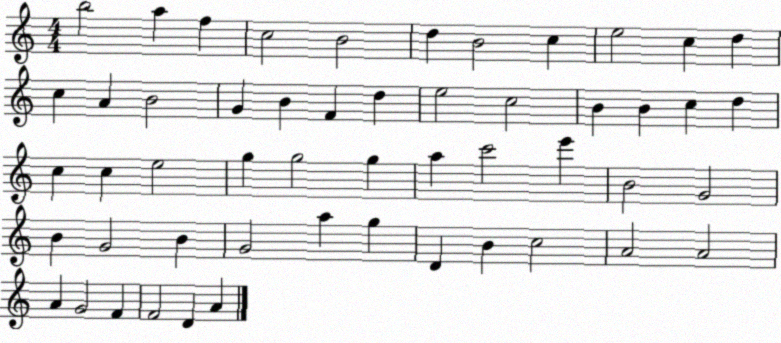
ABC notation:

X:1
T:
M:4/4
L:1/8
K:C
b4 a2 f2 | c4 B4 | d2 B4 c2 | e4 c2 d2 |
c2 A2 B4 | G2 B2 F2 d2 | e4 c4 | B2 B2 c2 d2 |
c2 c2 e4 | g2 g4 g2 | a2 c'4 e'2 | B4 G4 |
B2 G4 B2 | G4 a2 g2 | D2 B2 c4 | A4 A4 |
A2 G4 F2 | F4 D2 A2 |]